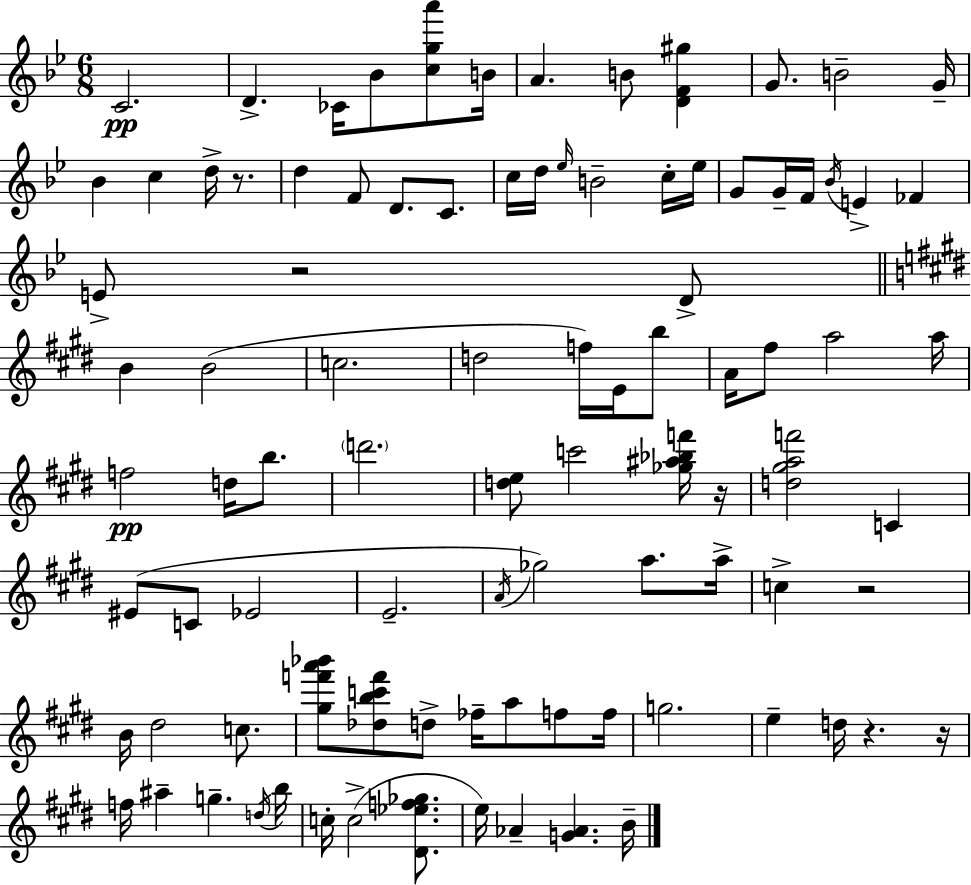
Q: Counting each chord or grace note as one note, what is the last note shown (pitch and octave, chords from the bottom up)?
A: B4